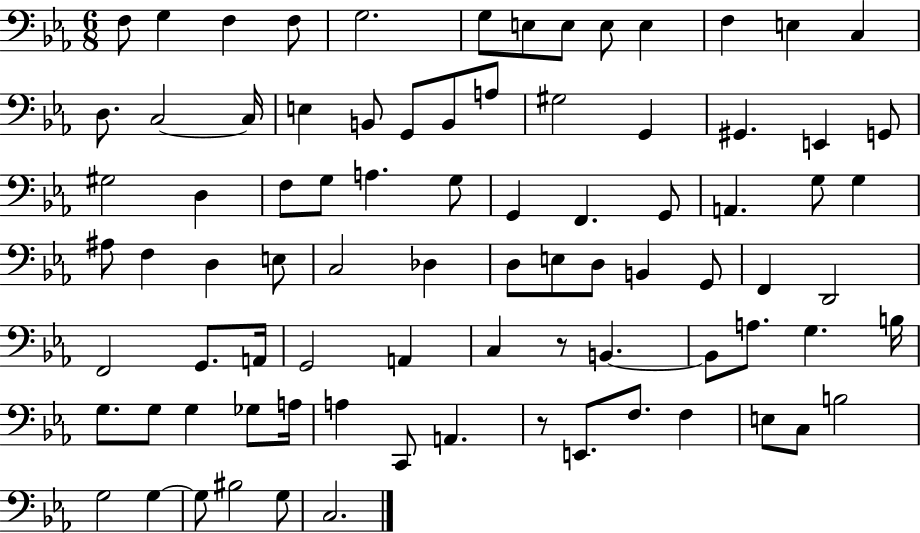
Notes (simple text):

F3/e G3/q F3/q F3/e G3/h. G3/e E3/e E3/e E3/e E3/q F3/q E3/q C3/q D3/e. C3/h C3/s E3/q B2/e G2/e B2/e A3/e G#3/h G2/q G#2/q. E2/q G2/e G#3/h D3/q F3/e G3/e A3/q. G3/e G2/q F2/q. G2/e A2/q. G3/e G3/q A#3/e F3/q D3/q E3/e C3/h Db3/q D3/e E3/e D3/e B2/q G2/e F2/q D2/h F2/h G2/e. A2/s G2/h A2/q C3/q R/e B2/q. B2/e A3/e. G3/q. B3/s G3/e. G3/e G3/q Gb3/e A3/s A3/q C2/e A2/q. R/e E2/e. F3/e. F3/q E3/e C3/e B3/h G3/h G3/q G3/e B#3/h G3/e C3/h.